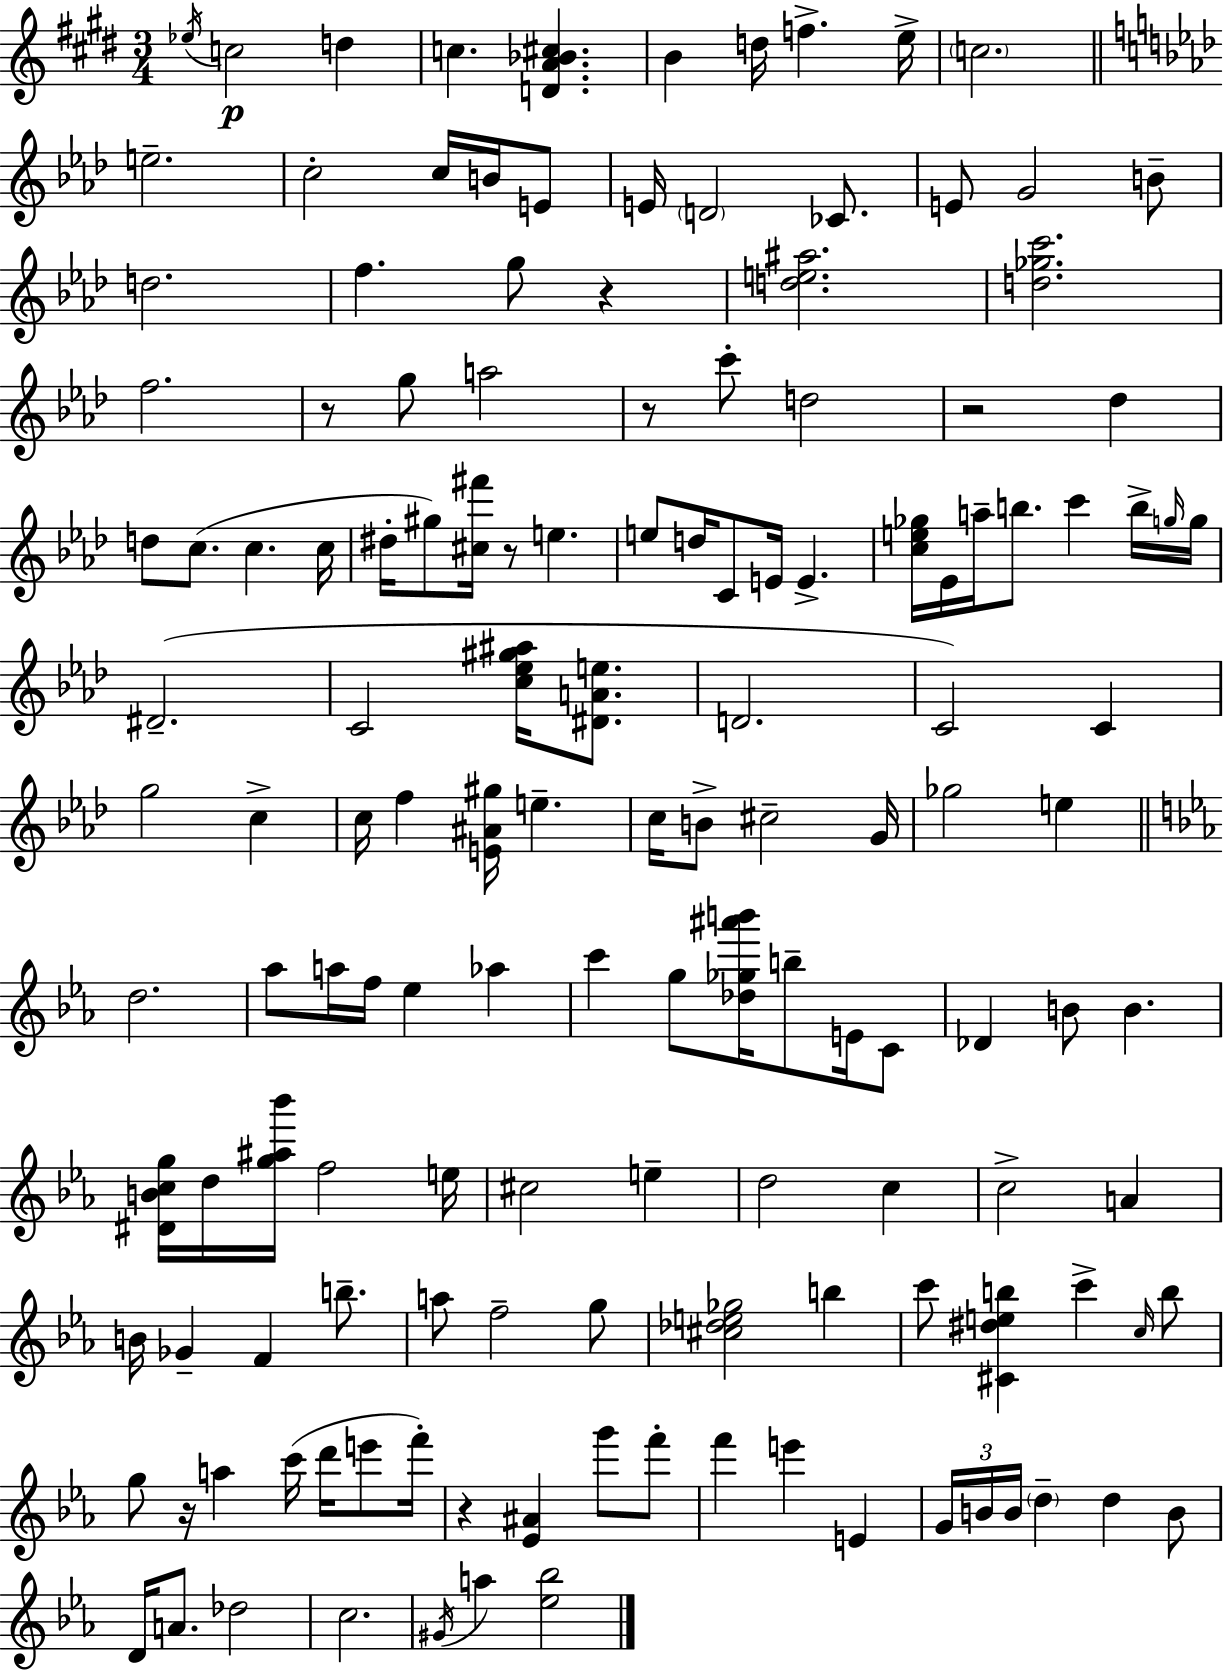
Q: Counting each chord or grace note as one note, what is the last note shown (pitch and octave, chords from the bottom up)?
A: [Eb5,Bb5]